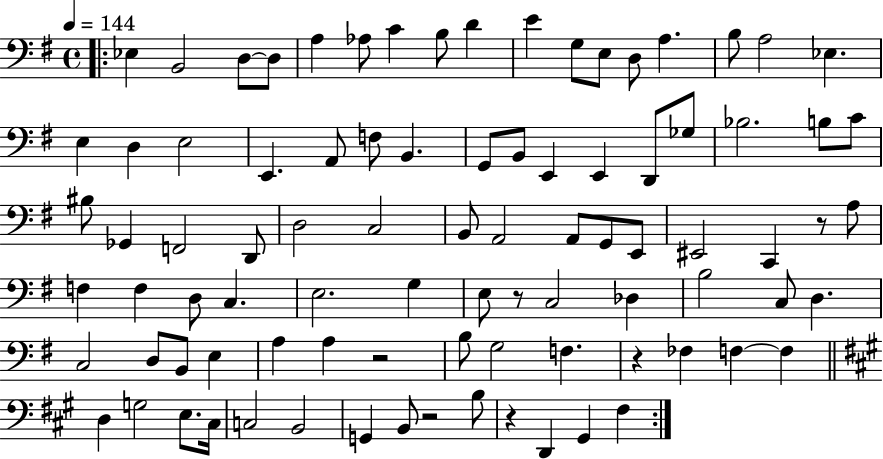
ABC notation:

X:1
T:
M:C
L:1/8
Q:1/4=144
K:G clef=bass
|: _E,2 B,,4 D,- D, | A,2 _A, C2 B, D2 | E2 G, E, D, A,3 | B, A,4 _E,3 |
E,2 D,2 E,4 | E,,3 A,, =F, B,,3 | G,, B,, E,,2 E,,2 D,, _G, | _B,6 =B, C |
^B, _G,,2 =F,,4 D,, | D,4 C,4 | B,, A,,4 A,, G,, E,, | ^E,,4 C,,2 z A, |
=F,2 =F,2 D, C,3 | E,6 G,2 | E, z C,4 _D,2 | B,4 C, D,3 |
C,4 D, B,, E,2 | A,2 A,2 z4 | B, G,4 =F,3 | z2 _F,2 =F,2- =F,2 ||
K:A clef=bass
D,2 =G,4 E,3/2 C,/2 | =C,4 B,,4 | =G,,2 B,, z4 B, | z2 D,,2 G,,2 F,2 :|